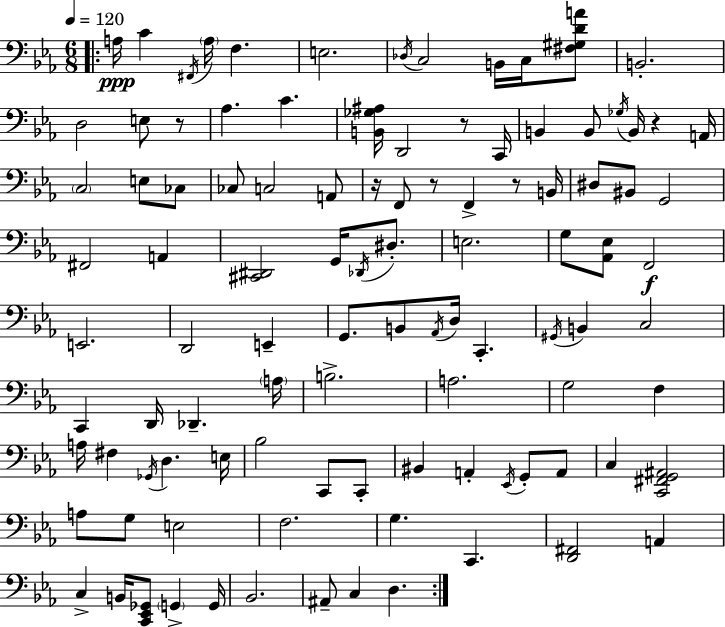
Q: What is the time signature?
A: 6/8